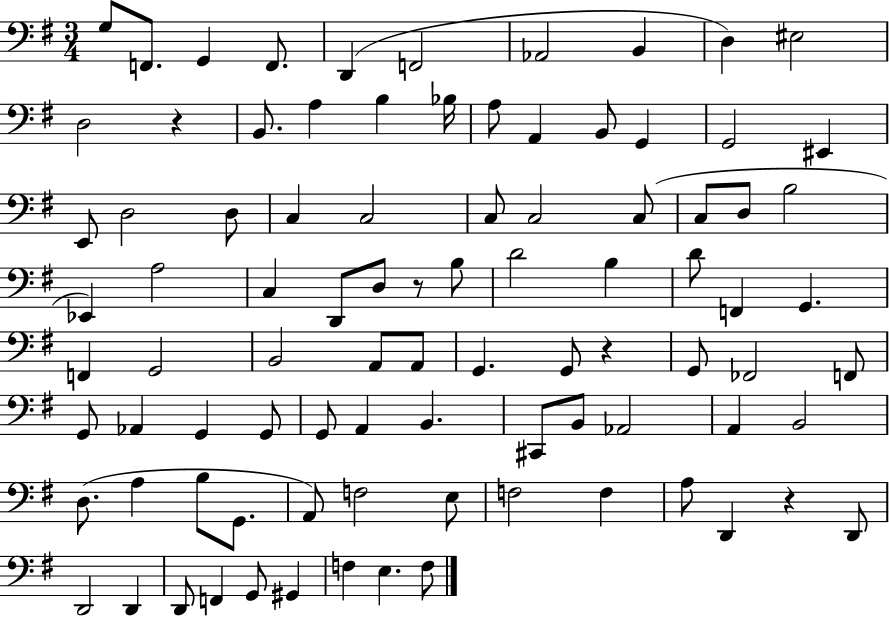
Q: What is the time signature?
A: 3/4